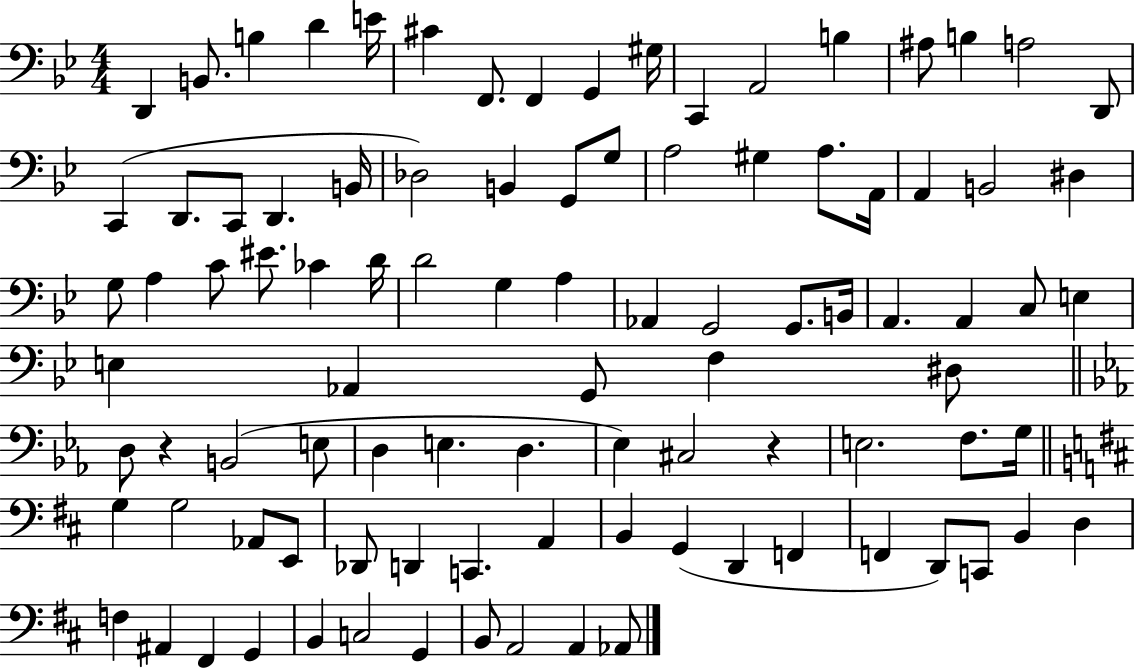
D2/q B2/e. B3/q D4/q E4/s C#4/q F2/e. F2/q G2/q G#3/s C2/q A2/h B3/q A#3/e B3/q A3/h D2/e C2/q D2/e. C2/e D2/q. B2/s Db3/h B2/q G2/e G3/e A3/h G#3/q A3/e. A2/s A2/q B2/h D#3/q G3/e A3/q C4/e E#4/e. Cb4/q D4/s D4/h G3/q A3/q Ab2/q G2/h G2/e. B2/s A2/q. A2/q C3/e E3/q E3/q Ab2/q G2/e F3/q D#3/e D3/e R/q B2/h E3/e D3/q E3/q. D3/q. Eb3/q C#3/h R/q E3/h. F3/e. G3/s G3/q G3/h Ab2/e E2/e Db2/e D2/q C2/q. A2/q B2/q G2/q D2/q F2/q F2/q D2/e C2/e B2/q D3/q F3/q A#2/q F#2/q G2/q B2/q C3/h G2/q B2/e A2/h A2/q Ab2/e